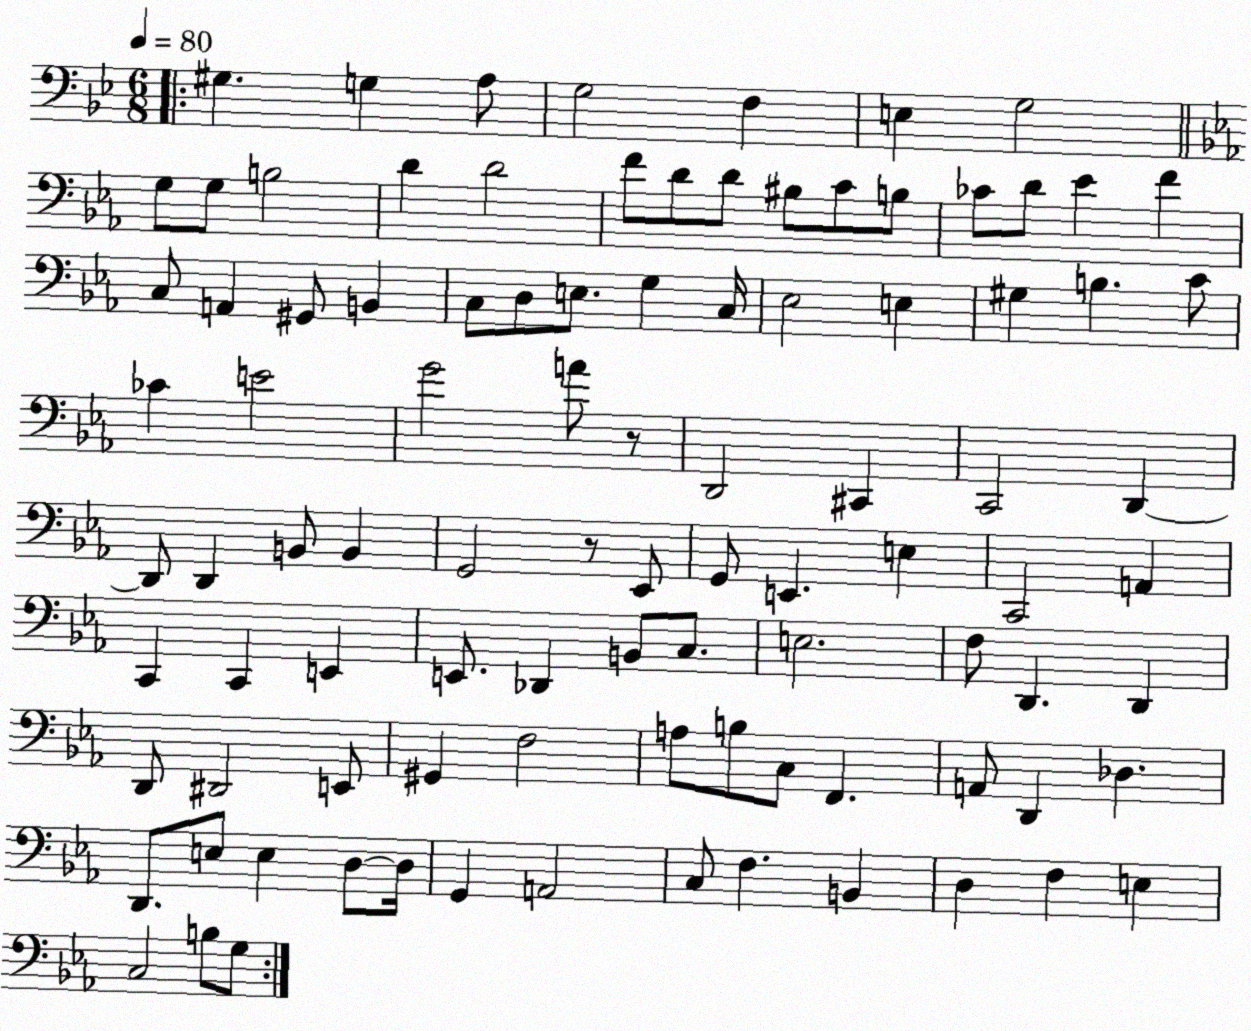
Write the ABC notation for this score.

X:1
T:
M:6/8
L:1/8
Q:1/4=80
K:Bb clef=bass
|: ^G,3 =G,2 A, | G,4 F,2 | =E,2 G,4 ||
K:Eb clef=bass
G, G, =B,4 | D2 D4 | F D D ^B, C =B, | _C D E2 F2 |
C, =A,,2 ^G,, =B,,2 | C, D, =E,3/2 G,2 C,/2 | E,4 =E,2 | ^G,2 =B,3 C |
_C2 =E4 | G4 =A z | D,,4 ^C,,2 | C,,4 D,,2- |
D,, D,,2 =B,, =B,,2 | G,,4 z E,, | G,, =E,,3 =E,2 | C,,4 =A,,2 |
C,,2 C,,2 =E,,2 | =E,,3/2 _D,,2 =B,, C,3/2 | =E,6 | F, D,,3 D,,2 |
D,, ^D,,4 =E,, | ^G,,2 F,4 | =A, =B, C, F,,3 | =A,, D,,2 _D,3 |
D,,3/2 =E, =E,2 D,- D,/2 | G,,2 =A,,4 | C, F,3 =B,,2 | D,2 F,2 =E,2 |
C,4 =B, G, :|